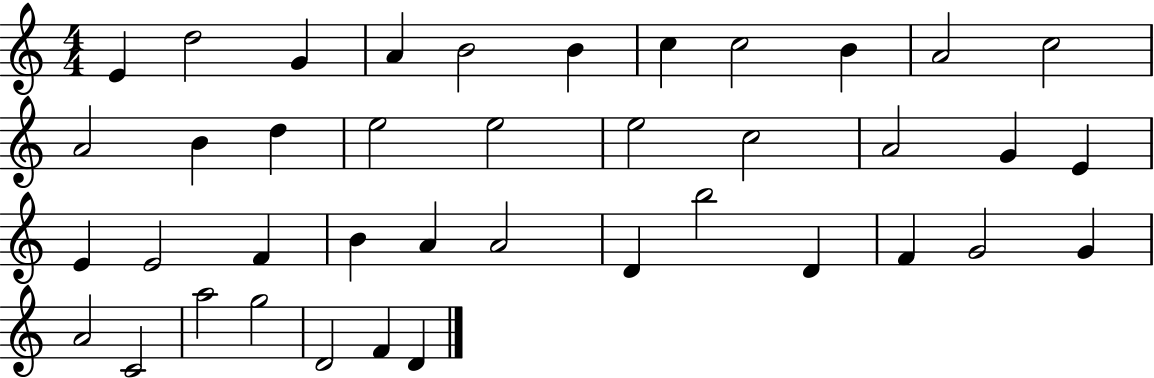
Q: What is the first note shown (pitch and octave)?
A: E4